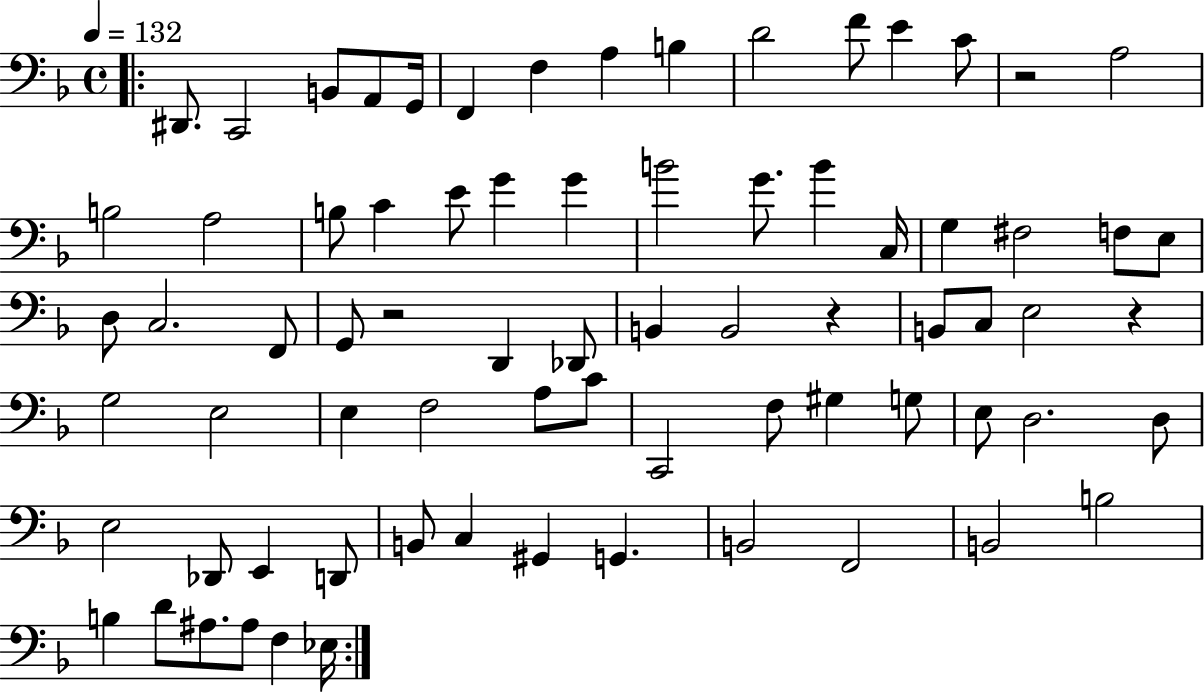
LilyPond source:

{
  \clef bass
  \time 4/4
  \defaultTimeSignature
  \key f \major
  \tempo 4 = 132
  \repeat volta 2 { \bar ".|:" dis,8. c,2 b,8 a,8 g,16 | f,4 f4 a4 b4 | d'2 f'8 e'4 c'8 | r2 a2 | \break b2 a2 | b8 c'4 e'8 g'4 g'4 | b'2 g'8. b'4 c16 | g4 fis2 f8 e8 | \break d8 c2. f,8 | g,8 r2 d,4 des,8 | b,4 b,2 r4 | b,8 c8 e2 r4 | \break g2 e2 | e4 f2 a8 c'8 | c,2 f8 gis4 g8 | e8 d2. d8 | \break e2 des,8 e,4 d,8 | b,8 c4 gis,4 g,4. | b,2 f,2 | b,2 b2 | \break b4 d'8 ais8. ais8 f4 ees16 | }
}